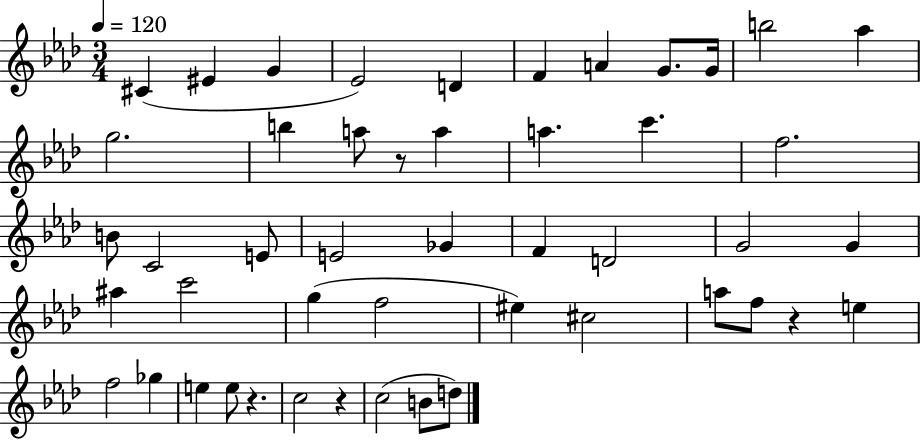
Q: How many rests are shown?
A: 4